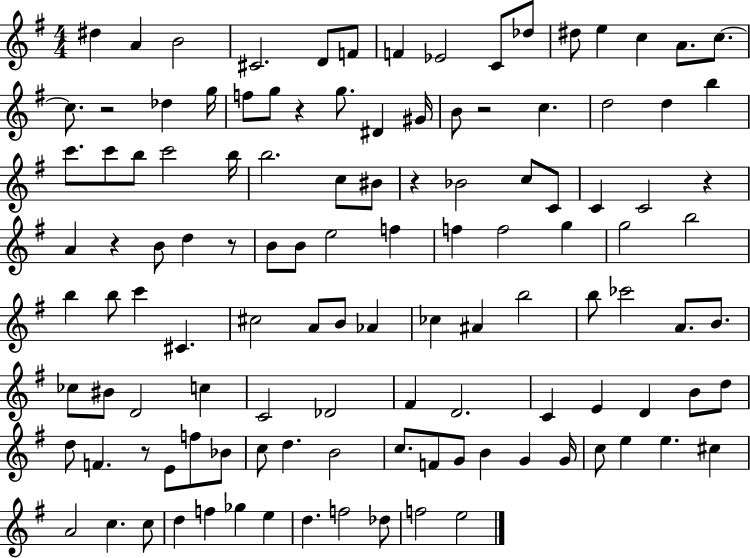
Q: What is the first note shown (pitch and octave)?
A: D#5